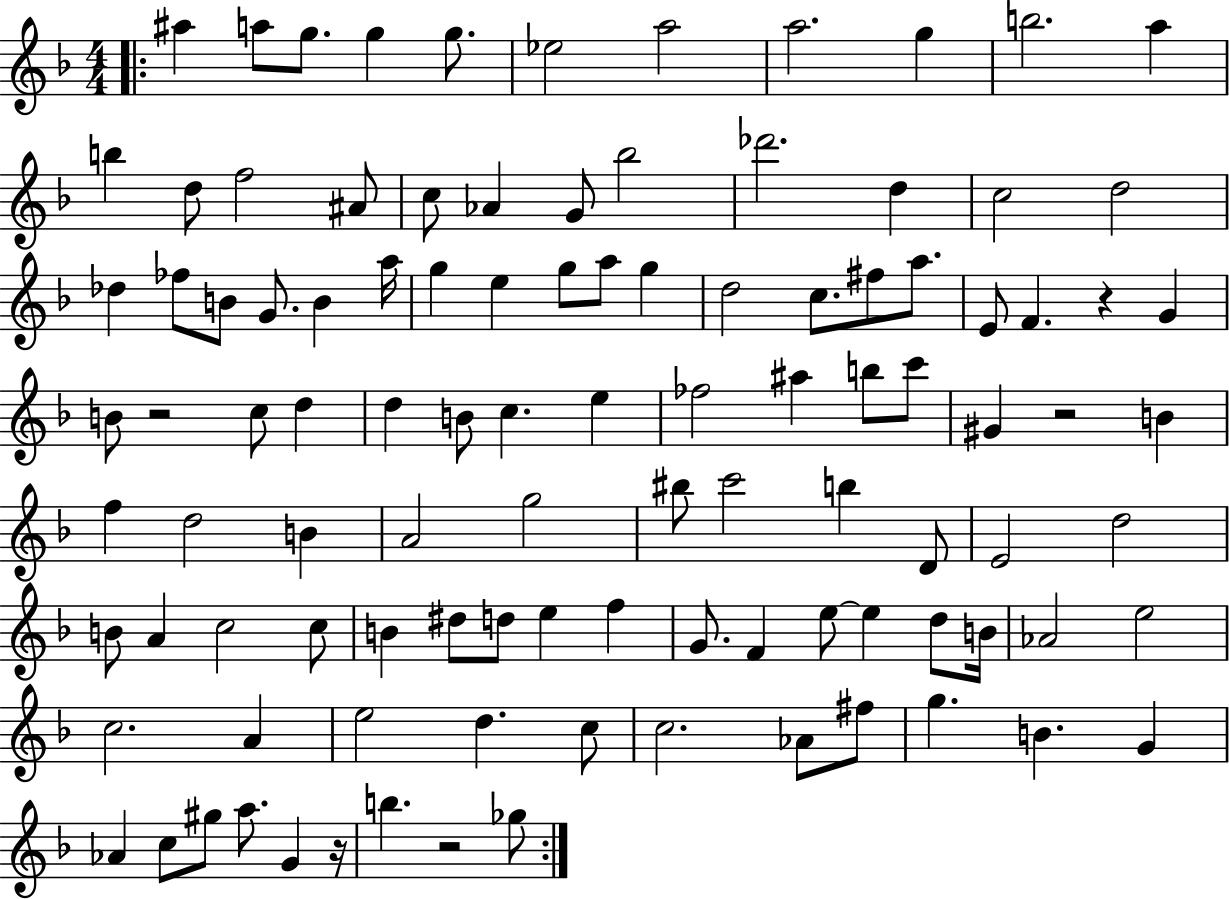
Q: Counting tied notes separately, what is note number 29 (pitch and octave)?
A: A5